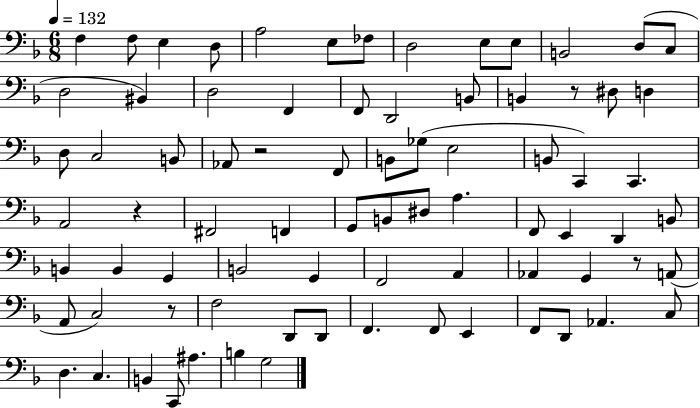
{
  \clef bass
  \numericTimeSignature
  \time 6/8
  \key f \major
  \tempo 4 = 132
  f4 f8 e4 d8 | a2 e8 fes8 | d2 e8 e8 | b,2 d8( c8 | \break d2 bis,4) | d2 f,4 | f,8 d,2 b,8 | b,4 r8 dis8 d4 | \break d8 c2 b,8 | aes,8 r2 f,8 | b,8 ges8( e2 | b,8 c,4) c,4. | \break a,2 r4 | fis,2 f,4 | g,8 b,8 dis8 a4. | f,8 e,4 d,4 b,8 | \break b,4 b,4 g,4 | b,2 g,4 | f,2 a,4 | aes,4 g,4 r8 a,8( | \break a,8 c2) r8 | f2 d,8 d,8 | f,4. f,8 e,4 | f,8 d,8 aes,4. c8 | \break d4. c4. | b,4 c,8 ais4. | b4 g2 | \bar "|."
}